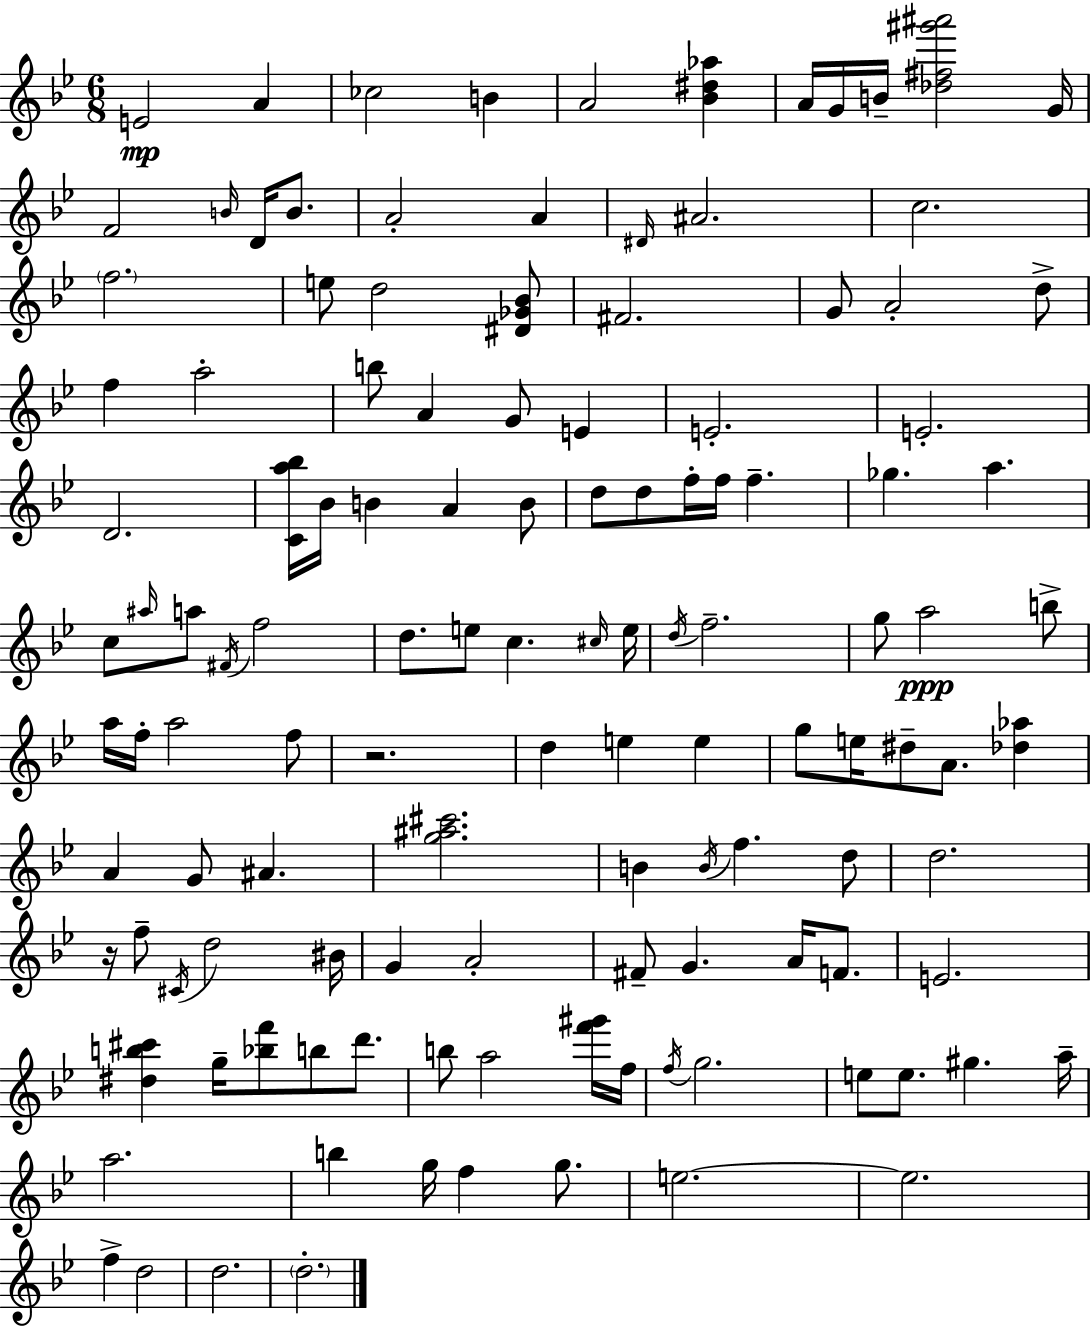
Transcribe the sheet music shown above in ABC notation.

X:1
T:
M:6/8
L:1/8
K:Bb
!mp!=E4 A2 | _c4 =B2 | A4 [B^d_a]2 | A/2 G/2 !tenuto!=B/2 [_d^f^g'^a']4 =G/2 |
F4 {=B/2} D/2 =B3/2 | .A4 A2 | {^D/2} ^A6 | c6 |
f6 | =e d4 [^D_GB] | ^F6 | G .A4 !accent!d |
f2 .a4 | =b A2 G =E2 | .=E6 | .=E6 |
D6 | [Cab]/2 B/2 =B2 A2 =B | d d .f/2 f/2 !tenuto!f3 | _g3 a3 |
c {^a/2} =a {/^F/2} =f4 | d3/2 =e c3 {^c/2} =e/2 | {/d/2} !tenuto!f6 | g !ppp!a4 !accent!=b |
a/2 .f/2 a4 f | z6 | d2 =e2 =e2 | g =e/2 !tenuto!^d A3/2 [_d_a]2 |
A2 G ^A3 | [g^a^c']6 | =B2 {/=B/2} f3 d | d6 |
z/2 !tenuto!f {/^C/2} d4 ^B/2 | G2 .A4 | !tenuto!^F G3 A/2 =F3/2 | =E6 |
[^d=b^c']2 !tenuto!g/2 [_bf'] =b =d'3/2 | =b a4 [f'^g']/2 f/2 | {/f/2} g6 | =e =e3/2 ^g3 !tenuto!a/2 |
a6 | =b2 g/2 f2 g3/2 | =e6- | =e6 |
!accent!f2 d4 | d6 | .d6 |]